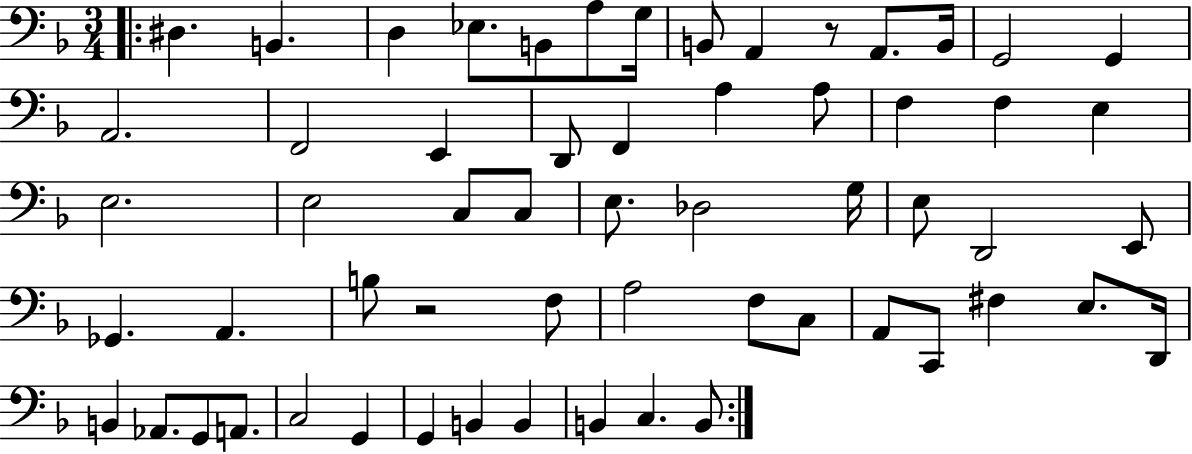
X:1
T:
M:3/4
L:1/8
K:F clef=bass
|: ^D,3 =B,,3 | D,2 _E,3/2 =B,, A, G,/2 | =B,, A,,2 z A,,3/2 =B,,/2 | G,,4 G,,2 |
A,,6 | F,,4 E,,2 | D,, F,,2 A,2 A, | F,2 F,2 E,2 |
E,6 | E,4 C, C, | E,3/2 _D,4 G,/2 | E, D,,4 E,, |
_G,,3 A,,3 | =B, z4 F, | A,4 F, C, | A,, C,, ^F,2 E,3/2 D,,/2 |
=B,,2 _A,,3/2 G,, =A,,3/2 | C,4 G,,2 | G,,2 =B,,2 =B,,2 | =B,,2 C,3 =B,, :|